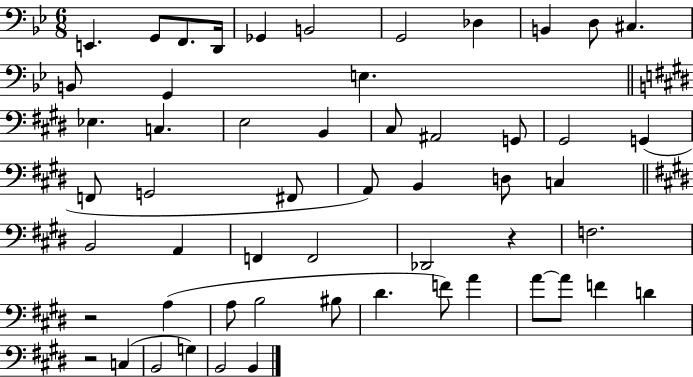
E2/q. G2/e F2/e. D2/s Gb2/q B2/h G2/h Db3/q B2/q D3/e C#3/q. B2/e G2/q E3/q. Eb3/q. C3/q. E3/h B2/q C#3/e A#2/h G2/e G#2/h G2/q F2/e G2/h F#2/e A2/e B2/q D3/e C3/q B2/h A2/q F2/q F2/h Db2/h R/q F3/h. R/h A3/q A3/e B3/h B#3/e D#4/q. F4/e A4/q A4/e A4/e F4/q D4/q R/h C3/q B2/h G3/q B2/h B2/q